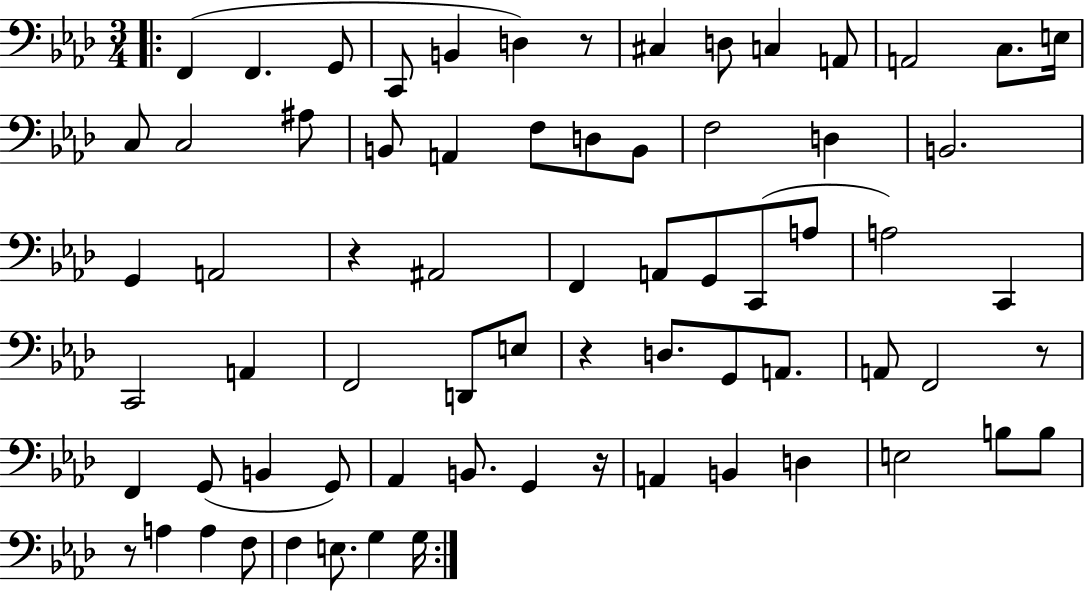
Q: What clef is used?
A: bass